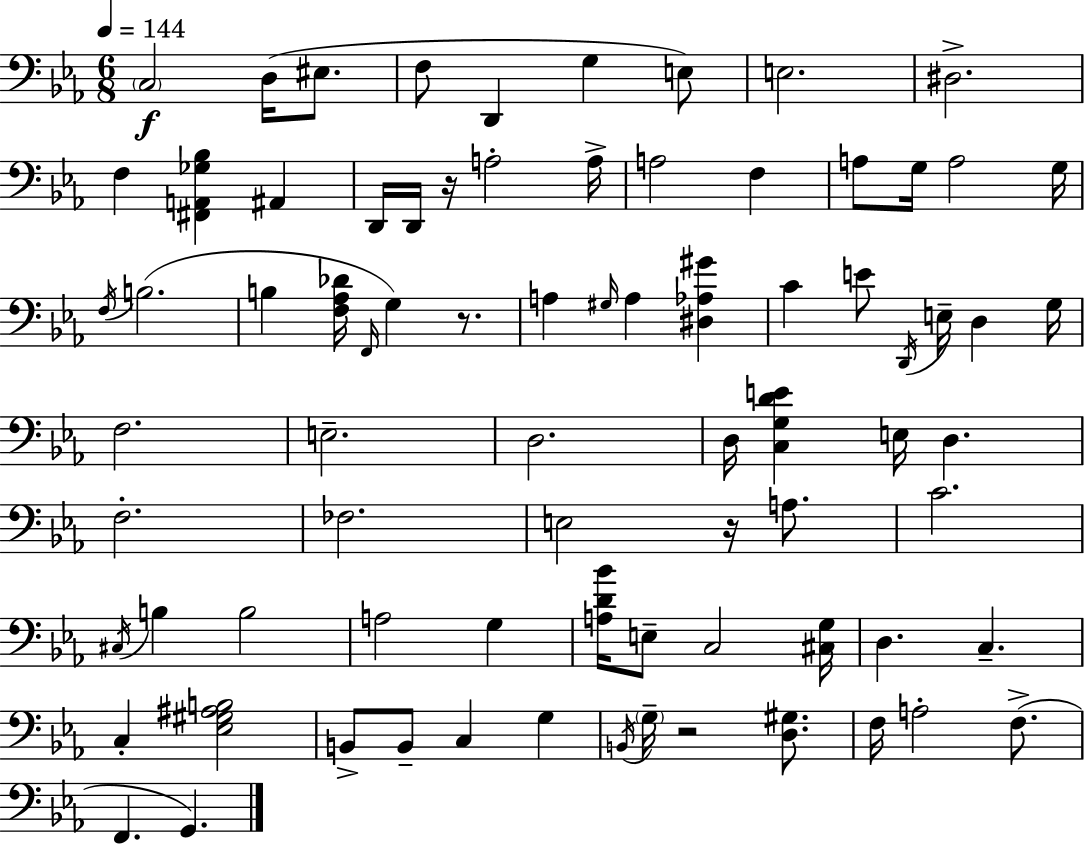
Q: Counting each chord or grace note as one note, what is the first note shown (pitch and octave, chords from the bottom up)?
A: C3